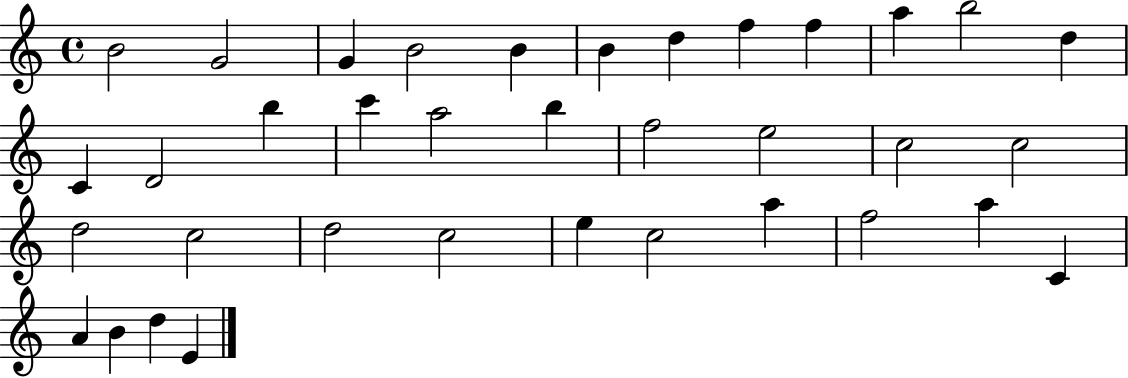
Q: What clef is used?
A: treble